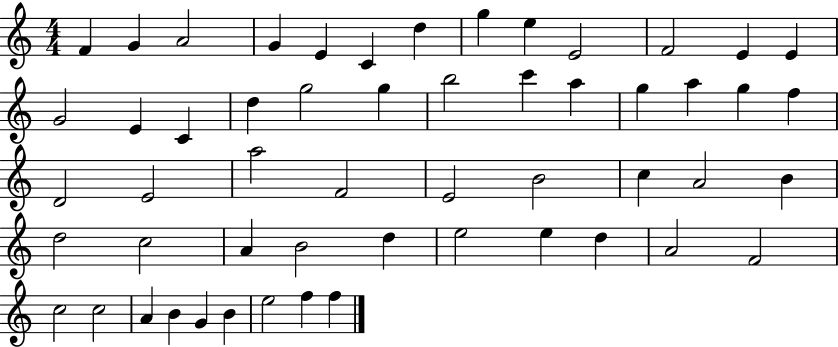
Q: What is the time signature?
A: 4/4